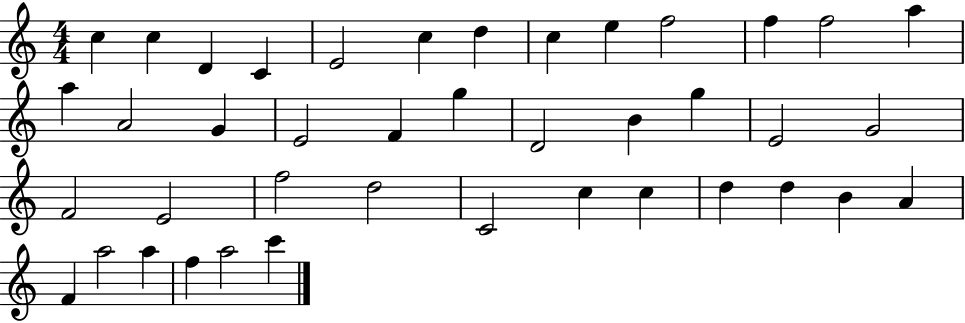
C5/q C5/q D4/q C4/q E4/h C5/q D5/q C5/q E5/q F5/h F5/q F5/h A5/q A5/q A4/h G4/q E4/h F4/q G5/q D4/h B4/q G5/q E4/h G4/h F4/h E4/h F5/h D5/h C4/h C5/q C5/q D5/q D5/q B4/q A4/q F4/q A5/h A5/q F5/q A5/h C6/q